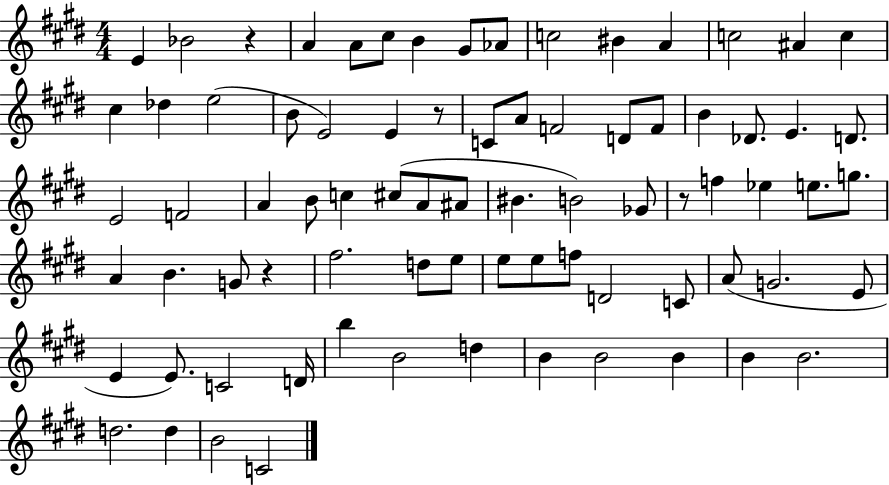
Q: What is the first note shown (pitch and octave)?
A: E4